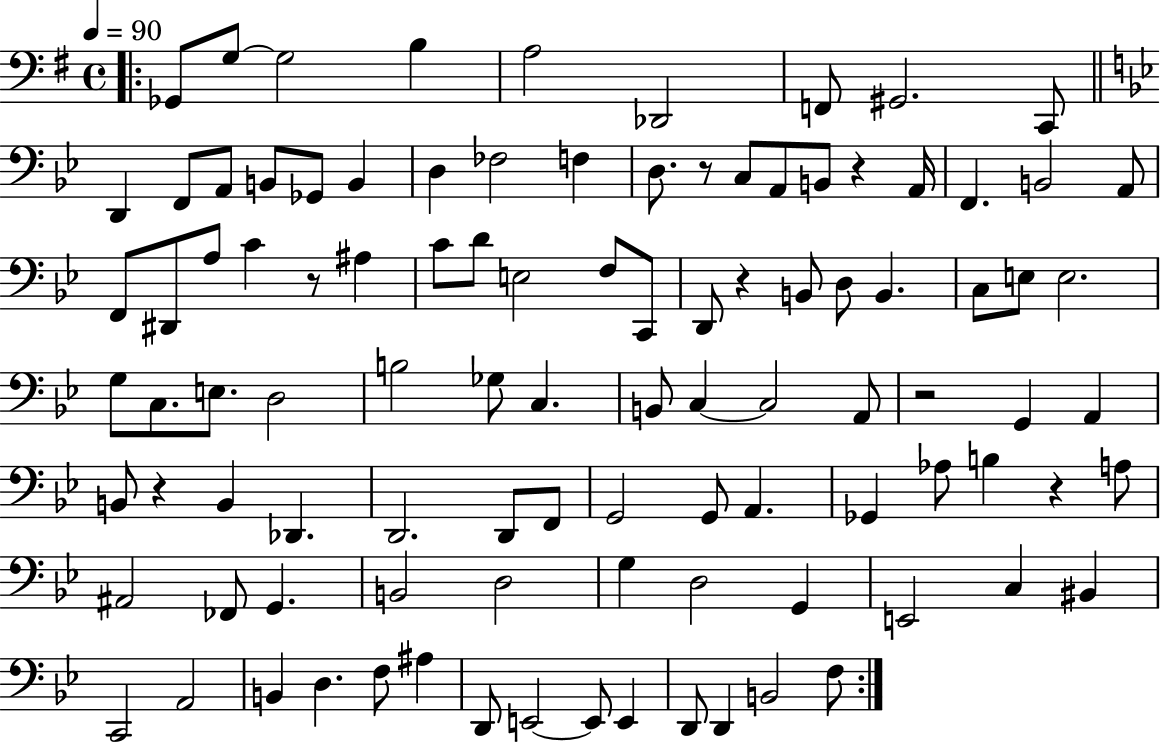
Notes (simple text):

Gb2/e G3/e G3/h B3/q A3/h Db2/h F2/e G#2/h. C2/e D2/q F2/e A2/e B2/e Gb2/e B2/q D3/q Fb3/h F3/q D3/e. R/e C3/e A2/e B2/e R/q A2/s F2/q. B2/h A2/e F2/e D#2/e A3/e C4/q R/e A#3/q C4/e D4/e E3/h F3/e C2/e D2/e R/q B2/e D3/e B2/q. C3/e E3/e E3/h. G3/e C3/e. E3/e. D3/h B3/h Gb3/e C3/q. B2/e C3/q C3/h A2/e R/h G2/q A2/q B2/e R/q B2/q Db2/q. D2/h. D2/e F2/e G2/h G2/e A2/q. Gb2/q Ab3/e B3/q R/q A3/e A#2/h Fb2/e G2/q. B2/h D3/h G3/q D3/h G2/q E2/h C3/q B#2/q C2/h A2/h B2/q D3/q. F3/e A#3/q D2/e E2/h E2/e E2/q D2/e D2/q B2/h F3/e